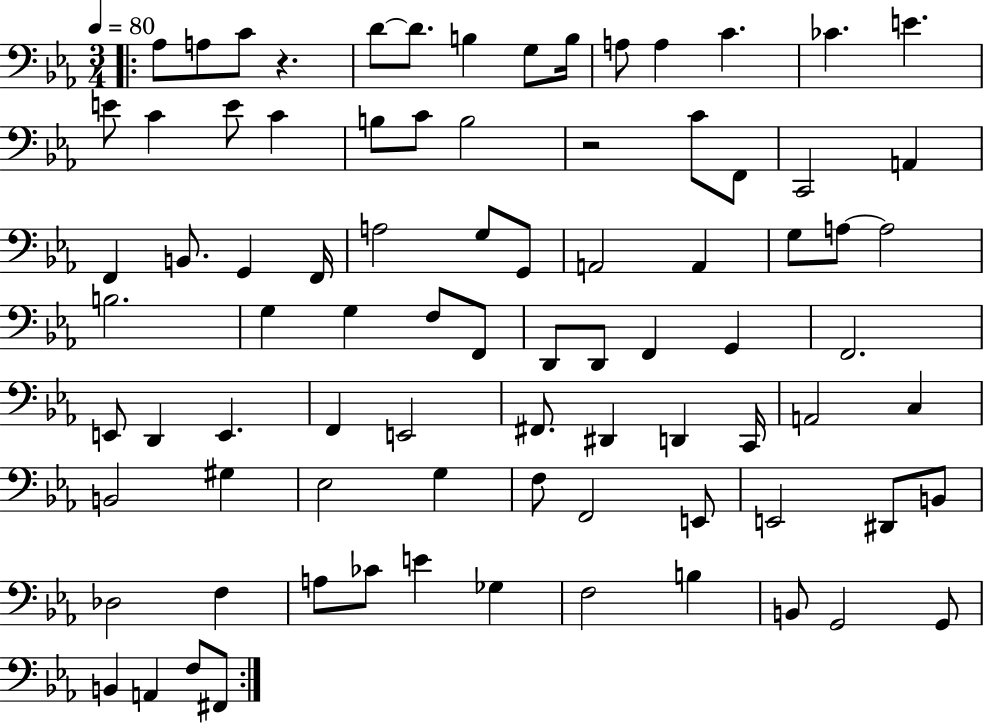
X:1
T:
M:3/4
L:1/8
Q:1/4=80
K:Eb clef=bass
|: A, =A, C z3 | D- D3/2 =B,2 G, =B,/2 | =A, =A,2 C3 | _C3 =E3 |
=E C2 =E C2 | =B, C =B,4 | z4 C F,, | C,,4 =A,,2 |
F,,2 =B,,3/2 G,,2 F,,/2 | =A,4 G, G,, | =A,,4 =A,,2 | G, =A,- =A,4 |
=B,6 | G,2 G,2 F, F,, | D,, D,, F,,2 G,,2 | F,,6 |
=E,, D,,2 =E,,3 | F,,2 =E,,4 | ^F,,3/2 ^D,,2 =D,,2 C,,/2 | =A,,4 C,2 |
=B,,4 ^G,2 | E,4 G,2 | F, F,,4 =E,, | =E,,4 ^D,, =B,, |
_D,4 F,2 | =A, _C =E2 _G,2 | F,4 =B,2 | =B,, G,,4 G,, |
=B,,2 =A,,2 F, ^F,, :|